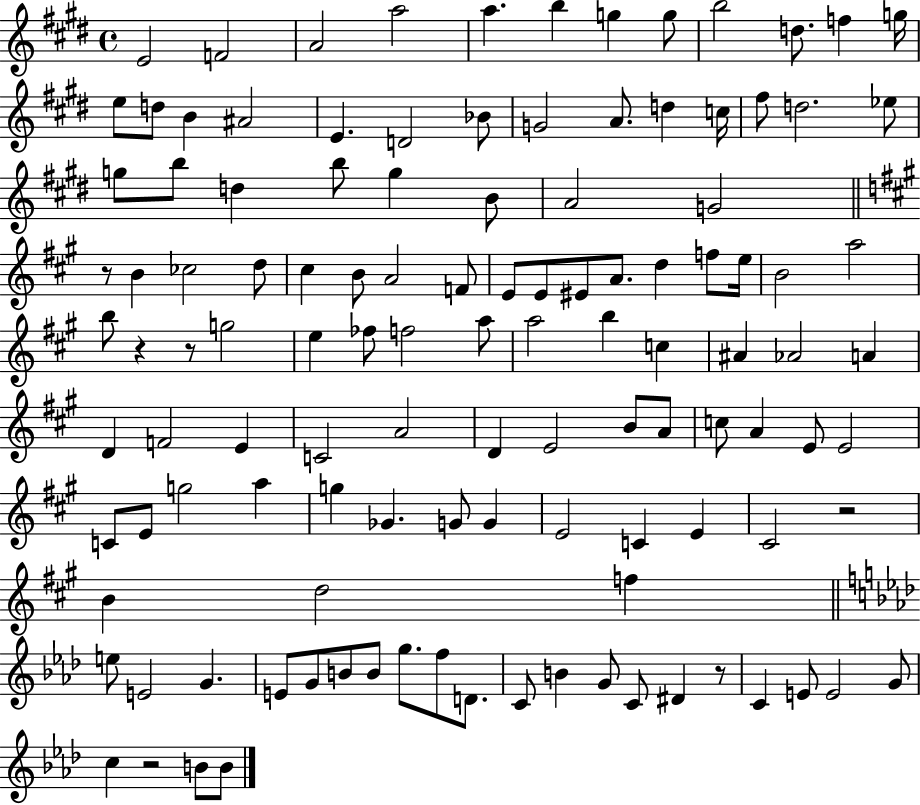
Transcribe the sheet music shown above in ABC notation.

X:1
T:
M:C
L:1/8
K:E
E4 =F4 | A4 a4 | a3 b2 =g2 =g | b4 =d3/2 =f2 =g/2 |
e =d B2 ^A4 | E3 =D4 _B | =G4 A3/2 =d2 =c/2 | f =d6 _e |
=g b =d2 b =g2 B | A4 =G4 ||
K:A
z B2 _c4 d | c2 B A4 =F | E E ^E A3/2 d2 =f =e/2 | B4 a4 |
b z2 z =g4 | e2 _f =f4 a | a4 b2 =c2 | ^A2 _A4 =A2 |
D2 =F4 E2 | =C4 A4 | D2 E4 B A | =c A2 E E4 |
=C E =g4 a2 | =g2 _G3 =G =G2 | E4 =C2 E2 | C4 z4 |
B2 d4 =f2 ||
K:Ab
=e =E4 G3 | =E G =B =B g3/2 f =D3/2 | C =B2 G C ^D2 z | C2 =E =E4 G |
c2 z4 =B =B |]